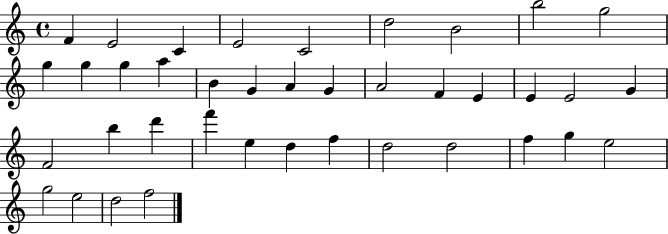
X:1
T:
M:C
L:1/8
K:C
F2 E4 C2 | E4 C4 | d4 B4 | b4 g4 |
g2 g2 g2 a2 | B2 G2 A2 G2 | A4 F2 E2 | E2 E4 G2 |
F4 b2 d'2 | f'2 e2 d2 f2 | d4 d4 | f2 g2 e4 |
g4 e4 | d4 f4 |]